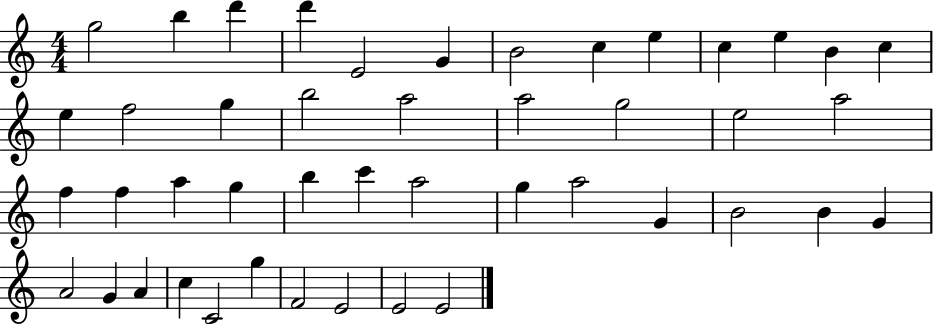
{
  \clef treble
  \numericTimeSignature
  \time 4/4
  \key c \major
  g''2 b''4 d'''4 | d'''4 e'2 g'4 | b'2 c''4 e''4 | c''4 e''4 b'4 c''4 | \break e''4 f''2 g''4 | b''2 a''2 | a''2 g''2 | e''2 a''2 | \break f''4 f''4 a''4 g''4 | b''4 c'''4 a''2 | g''4 a''2 g'4 | b'2 b'4 g'4 | \break a'2 g'4 a'4 | c''4 c'2 g''4 | f'2 e'2 | e'2 e'2 | \break \bar "|."
}